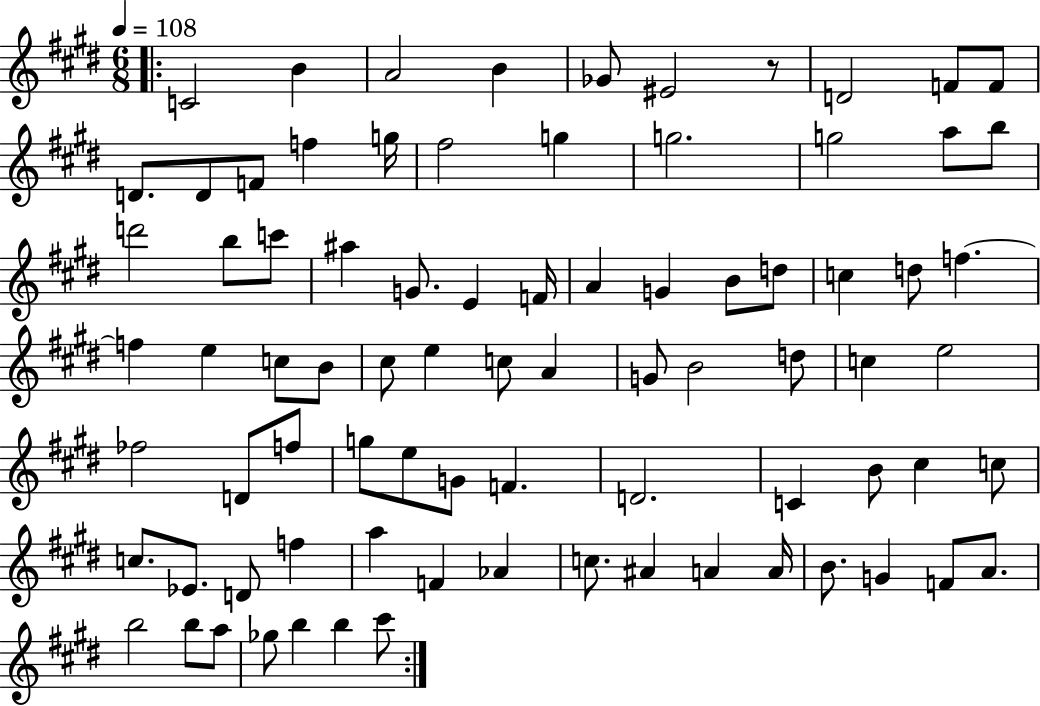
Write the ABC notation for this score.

X:1
T:
M:6/8
L:1/8
Q:1/4=108
K:E
|: =C4 B2 | A4 B2 | _G ^E4 z | =D4 =F =F |
=D3/2 =D =F =f2 =g/2 | f4 =g2 | =g6 | =g4 a b |
=d'4 b =c' | ^a2 =G3/2 E2 =F/2 | A2 =G2 B =d | =c2 =d =f3- |
=f2 e2 =c B | c e2 =c A2 | =G B4 =d | =c2 e4 |
_f4 =D =f | =g e =G =F3 | =D6 | =C2 B ^c2 =c |
=c3/2 _E3/2 =D =f2 | a2 =F2 _A2 | =c3/2 ^A2 =A2 =A/2 | B3/2 =G2 =F A3/2 |
b4 b a | _g b2 b2 c' :|